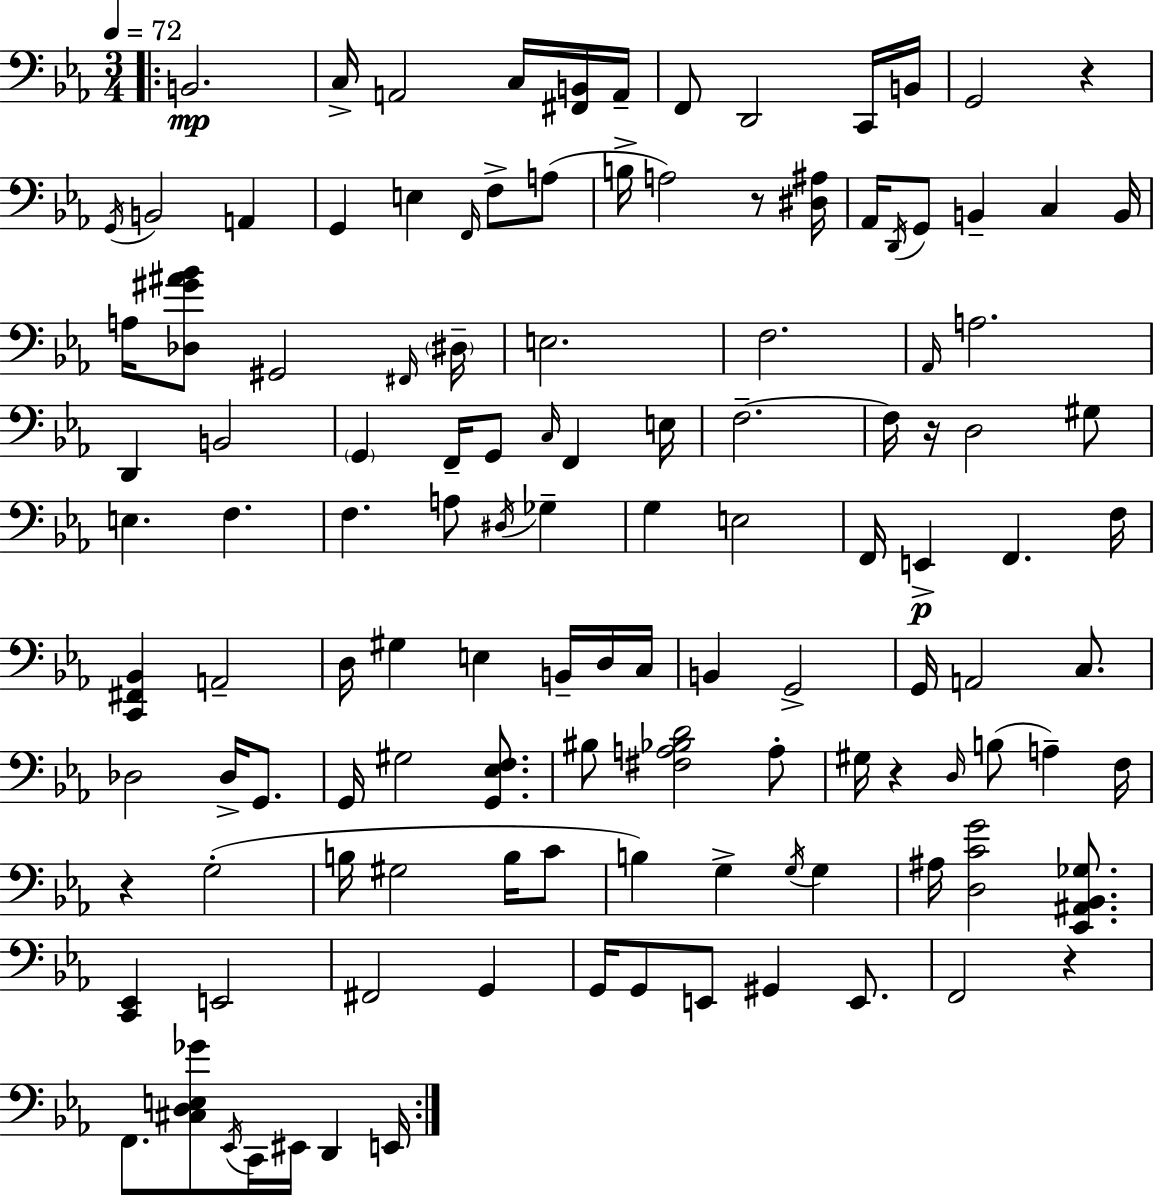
{
  \clef bass
  \numericTimeSignature
  \time 3/4
  \key ees \major
  \tempo 4 = 72
  \repeat volta 2 { \bar ".|:" b,2.\mp | c16-> a,2 c16 <fis, b,>16 a,16-- | f,8 d,2 c,16 b,16 | g,2 r4 | \break \acciaccatura { g,16 } b,2 a,4 | g,4 e4 \grace { f,16 } f8-> a8( | b16-> a2) r8 <dis ais>16 | aes,16 \acciaccatura { d,16 } g,8 b,4-- c4 b,16 | \break a16 <des gis' ais' bes'>8 gis,2 \grace { fis,16 } \parenthesize dis16-- | e2. | f2. | \grace { aes,16 } a2. | \break d,4 b,2 | \parenthesize g,4 f,16-- g,8 \grace { c16 } f,4 e16 | f2.--~ | f16 r16 d2 gis8 | \break e4. f4. | f4. a8 \acciaccatura { dis16 } ges4-- | g4 e2 | f,16 e,4->\p f,4. f16 | \break <c, fis, bes,>4 a,2-- | d16 gis4 e4 b,16-- d16 c16 | b,4 g,2-> | g,16 a,2 c8. | \break des2 des16-> g,8. | g,16 gis2 <g, ees f>8. | bis8 <fis a bes d'>2 a8-. | gis16 r4 \grace { d16 }( b8 a4--) f16 | \break r4 g2-.( | b16 gis2 b16 c'8 | b4) g4-> \acciaccatura { g16 } g4 | ais16 <d c' g'>2 <ees, ais, bes, ges>8. | \break <c, ees,>4 e,2 | fis,2 g,4 | g,16 g,8 e,8 gis,4 e,8. | f,2 r4 | \break f,8. <cis d e ges'>8 \acciaccatura { ees,16 } c,16 eis,16 d,4 e,16 | }
}